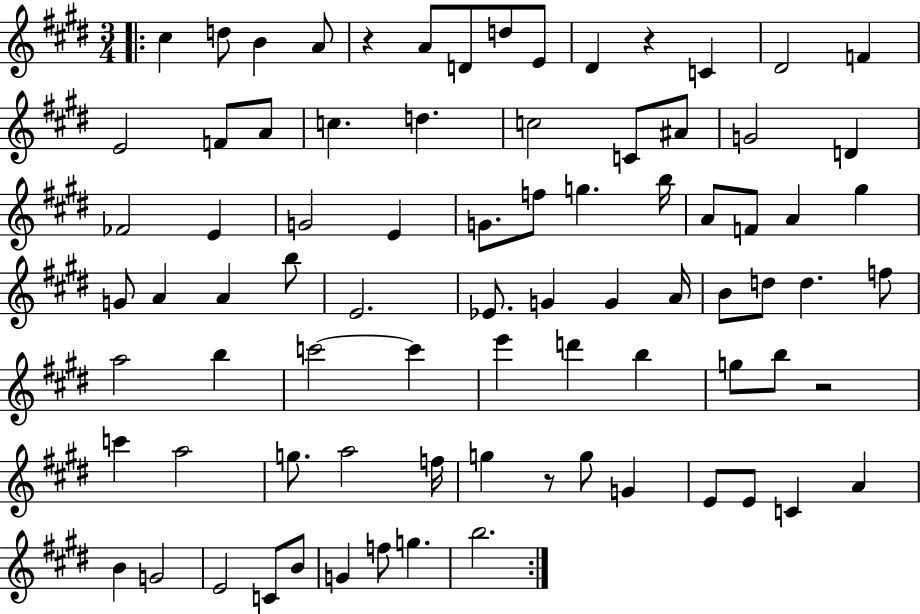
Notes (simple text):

C#5/q D5/e B4/q A4/e R/q A4/e D4/e D5/e E4/e D#4/q R/q C4/q D#4/h F4/q E4/h F4/e A4/e C5/q. D5/q. C5/h C4/e A#4/e G4/h D4/q Fb4/h E4/q G4/h E4/q G4/e. F5/e G5/q. B5/s A4/e F4/e A4/q G#5/q G4/e A4/q A4/q B5/e E4/h. Eb4/e. G4/q G4/q A4/s B4/e D5/e D5/q. F5/e A5/h B5/q C6/h C6/q E6/q D6/q B5/q G5/e B5/e R/h C6/q A5/h G5/e. A5/h F5/s G5/q R/e G5/e G4/q E4/e E4/e C4/q A4/q B4/q G4/h E4/h C4/e B4/e G4/q F5/e G5/q. B5/h.